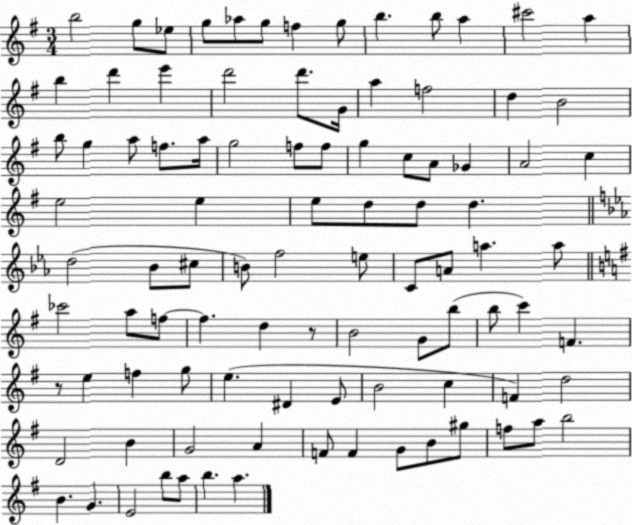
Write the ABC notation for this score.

X:1
T:
M:3/4
L:1/8
K:G
b4 g _e | g _a g =f2 g | b3 b a2 | ^c'4 a2 |
b2 d'2 e'2 | d'4 d'3/2 G/2 | a2 =f4 | d2 B4 |
b g2 a =f3/2 a/2 | g4 =f =f | g2 c A _G2 | A4 c2 |
e4 e2 | e d d d3 ||
K:Eb
(d4 B ^c | =B) f4 =e | C =A =a3 =a ||
K:G
_c'4 a =f- | =f3 d2 z | B4 G (b | b c'2) =F3 |
z e2 =f2 g | (e3 ^D2 E | B4 c2 | =F2) d4 |
D4 B2 | G4 A2 | =F =F2 G B ^g | =f a b4 |
B3 G3 | E4 b a | b3 a3 |]